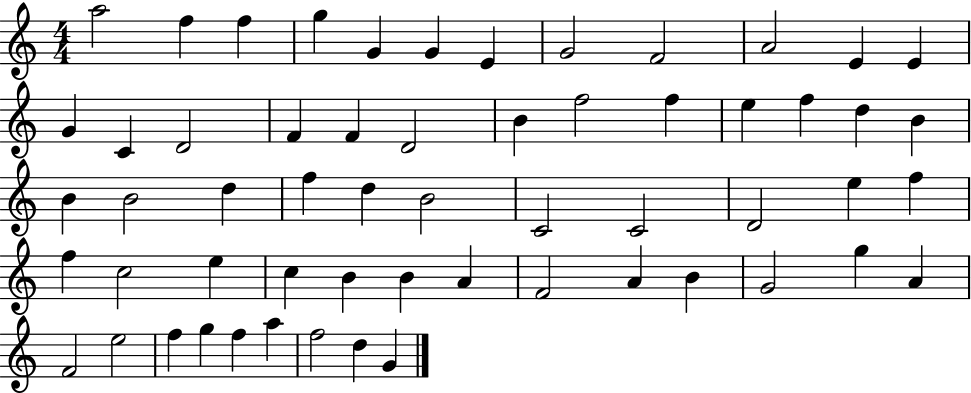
A5/h F5/q F5/q G5/q G4/q G4/q E4/q G4/h F4/h A4/h E4/q E4/q G4/q C4/q D4/h F4/q F4/q D4/h B4/q F5/h F5/q E5/q F5/q D5/q B4/q B4/q B4/h D5/q F5/q D5/q B4/h C4/h C4/h D4/h E5/q F5/q F5/q C5/h E5/q C5/q B4/q B4/q A4/q F4/h A4/q B4/q G4/h G5/q A4/q F4/h E5/h F5/q G5/q F5/q A5/q F5/h D5/q G4/q